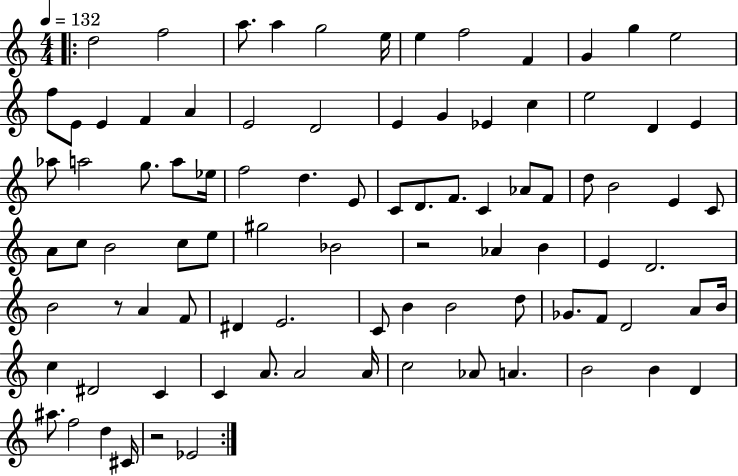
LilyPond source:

{
  \clef treble
  \numericTimeSignature
  \time 4/4
  \key c \major
  \tempo 4 = 132
  \repeat volta 2 { \bar ".|:" d''2 f''2 | a''8. a''4 g''2 e''16 | e''4 f''2 f'4 | g'4 g''4 e''2 | \break f''8 e'8 e'4 f'4 a'4 | e'2 d'2 | e'4 g'4 ees'4 c''4 | e''2 d'4 e'4 | \break aes''8 a''2 g''8. a''8 ees''16 | f''2 d''4. e'8 | c'8 d'8. f'8. c'4 aes'8 f'8 | d''8 b'2 e'4 c'8 | \break a'8 c''8 b'2 c''8 e''8 | gis''2 bes'2 | r2 aes'4 b'4 | e'4 d'2. | \break b'2 r8 a'4 f'8 | dis'4 e'2. | c'8 b'4 b'2 d''8 | ges'8. f'8 d'2 a'8 b'16 | \break c''4 dis'2 c'4 | c'4 a'8. a'2 a'16 | c''2 aes'8 a'4. | b'2 b'4 d'4 | \break ais''8. f''2 d''4 cis'16 | r2 ees'2 | }
}